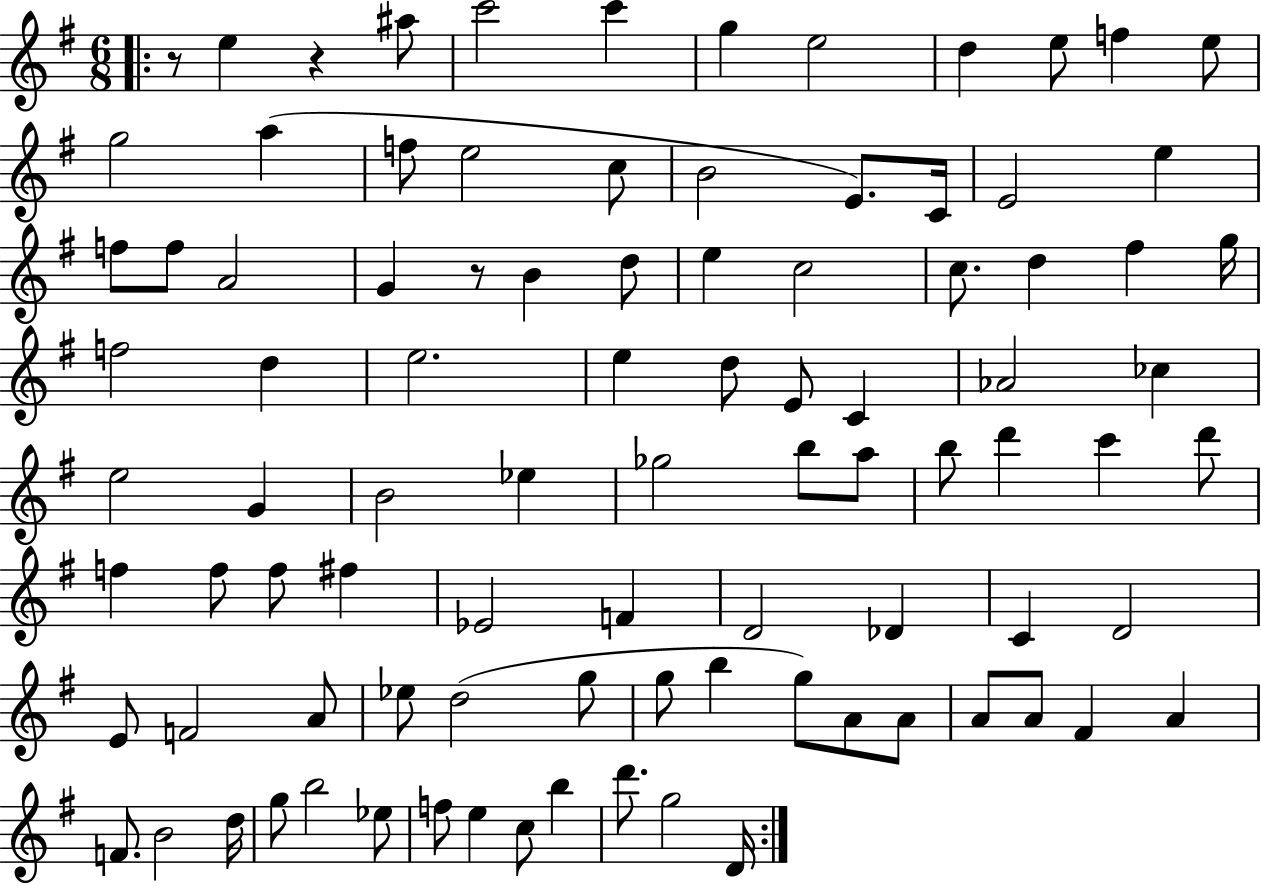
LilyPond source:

{
  \clef treble
  \numericTimeSignature
  \time 6/8
  \key g \major
  \repeat volta 2 { \bar ".|:" r8 e''4 r4 ais''8 | c'''2 c'''4 | g''4 e''2 | d''4 e''8 f''4 e''8 | \break g''2 a''4( | f''8 e''2 c''8 | b'2 e'8.) c'16 | e'2 e''4 | \break f''8 f''8 a'2 | g'4 r8 b'4 d''8 | e''4 c''2 | c''8. d''4 fis''4 g''16 | \break f''2 d''4 | e''2. | e''4 d''8 e'8 c'4 | aes'2 ces''4 | \break e''2 g'4 | b'2 ees''4 | ges''2 b''8 a''8 | b''8 d'''4 c'''4 d'''8 | \break f''4 f''8 f''8 fis''4 | ees'2 f'4 | d'2 des'4 | c'4 d'2 | \break e'8 f'2 a'8 | ees''8 d''2( g''8 | g''8 b''4 g''8) a'8 a'8 | a'8 a'8 fis'4 a'4 | \break f'8. b'2 d''16 | g''8 b''2 ees''8 | f''8 e''4 c''8 b''4 | d'''8. g''2 d'16 | \break }
}